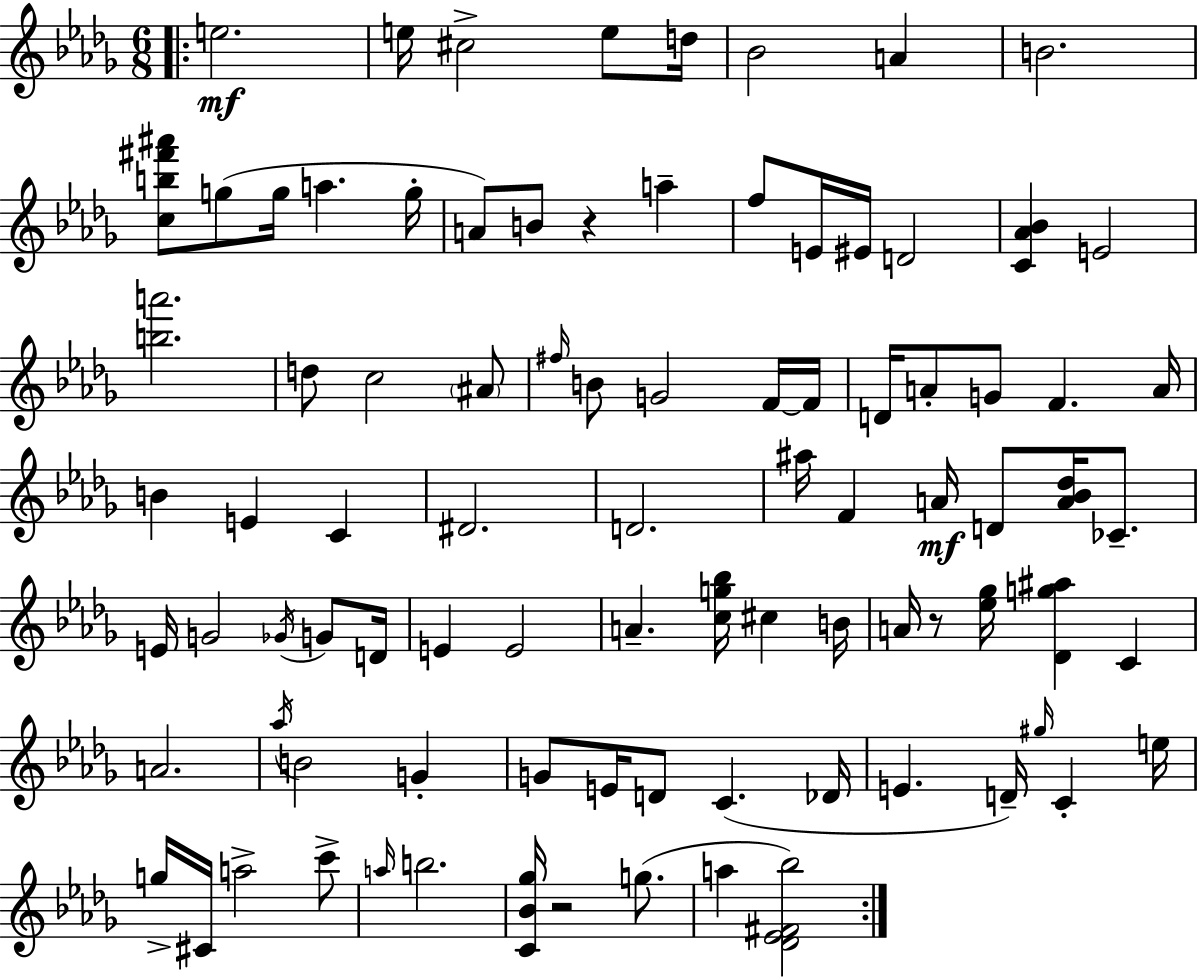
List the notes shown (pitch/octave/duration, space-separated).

E5/h. E5/s C#5/h E5/e D5/s Bb4/h A4/q B4/h. [C5,B5,F#6,A#6]/e G5/e G5/s A5/q. G5/s A4/e B4/e R/q A5/q F5/e E4/s E#4/s D4/h [C4,Ab4,Bb4]/q E4/h [B5,A6]/h. D5/e C5/h A#4/e {F#5/s} B4/e G4/h F4/s F4/s D4/s A4/e G4/e F4/q. A4/s B4/q E4/q C4/q D#4/h. D4/h. A#5/s F4/q A4/s D4/e [A4,Bb4,Db5]/s Cb4/e. E4/s G4/h {Gb4/s} G4/e D4/s E4/q E4/h A4/q. [C5,G5,Bb5]/s C#5/q B4/s A4/s R/e [Eb5,Gb5]/s [Db4,G5,A#5]/q C4/q A4/h. {Ab5/s} B4/h G4/q G4/e E4/s D4/e C4/q. Db4/s E4/q. D4/s {G#5/s} C4/q E5/s G5/s C#4/s A5/h C6/e {A5/s} B5/h. [C4,Bb4,Gb5]/s R/h G5/e. A5/q [Db4,Eb4,F#4,Bb5]/h